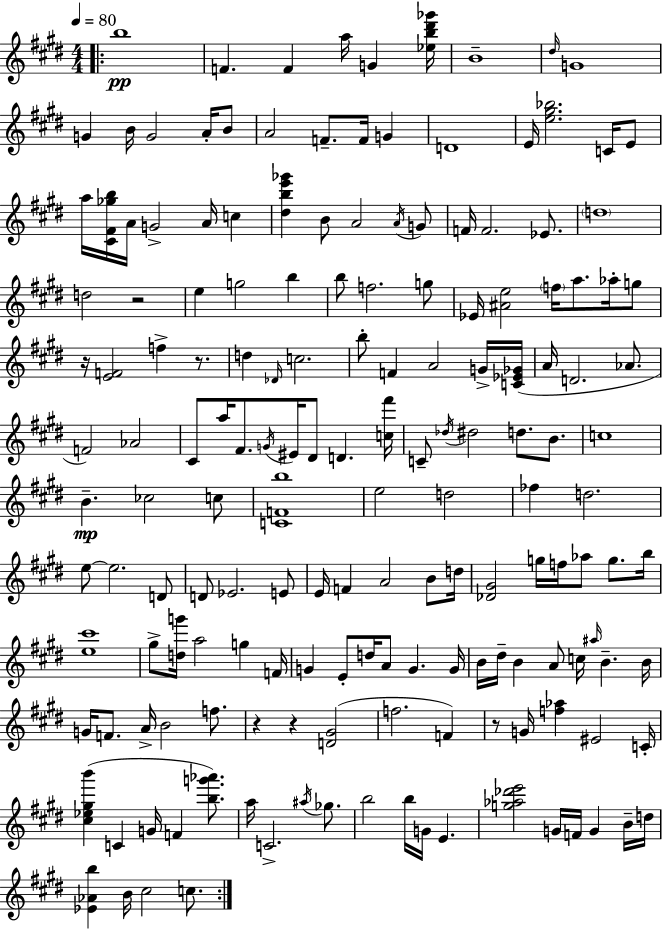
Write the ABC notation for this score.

X:1
T:
M:4/4
L:1/8
Q:1/4=80
K:E
|: !pp!b8 | =F3 =F2 a/2 =G2 [_ebd'_g']/2 | !tenuto!B8 | {d/2} =G8 |
=G2 B/2 =G4 .A/2 B | A4 !tenuto!=F3/2 =F/2 =G2 | =D8 | E/2 [eg_b]6 =C/2 E |
a/2 [CF_gb]/2 A/2 !accent!=G4 A/2 =c2 | [dbe'_g']2 B A4 {/A/2} =G | =F/2 =F6 _E3/2 | =d8 |
=d4 z4 | e2 =g4 b2 | b =f6 =g | _E/2 [^A=e]4 =f/2 =a3/2 ._a/2 =g |
z/2 [E=F]4 !accent!=f2 z3/2 | =d2 {_D/2} =c6 | .b =F2 A4 !accent!=G/2 ([=C_E_G]/2 | A/2 =D6 _A3/2 |
=F4) _A4 | C a/2 F3/2 {/=G/2} ^E/2 D =D3 [=cf']/2 | !tenuto!=C {/_d/2} ^d4 =d3/2 B3/2 | =c8 |
!mp!!tenuto!B3 _c4 =c | [=C=Fb]8 | e4 =d4 | _f2 =d6 |
e- e6 =D | =D _E6 =E | E/2 =F2 A4 B =d/2 | [_DG]4 =g/2 =f/2 _a =g3/2 b/2 |
[ec']8 | !accent!g [=d=g']/2 a4 =g2 =F/2 | =G2 .E =d/2 A =G3 =G/2 | B/2 !tenuto!d/2 B2 A =c/2 {^a/2} !tenuto!B3 B/2 |
=G/2 =F3/2 !accent!A/2 B4 =f3/2 | z2 z2 ([=DG]4 | =f6 =F2) | z =G/2 [=f_a]2 ^E4 .=C/2 |
([c_egb']2 =C2 =G/2 =F2 [b=g'_a']3/2) | a/2 !accent!=C6 {/^a/2} _g3/2 | b4 b/2 =G/2 E3 | [=g_a_d'e']4 =G/2 =F/2 =G2 !tenuto!B/2 =d/2 |
[_E_Ab]2 B/2 c4 =c3/2 :|